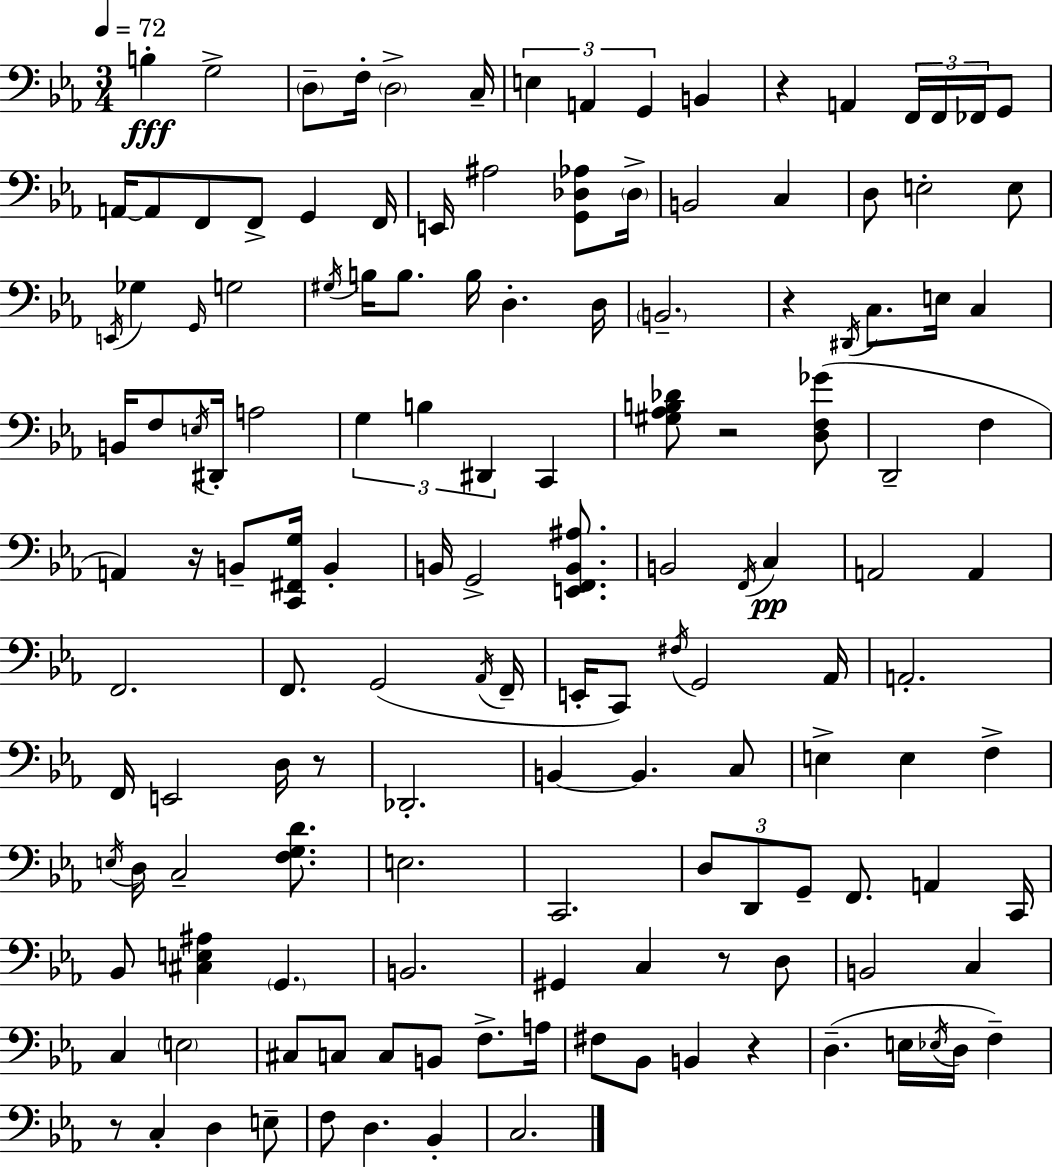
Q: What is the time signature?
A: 3/4